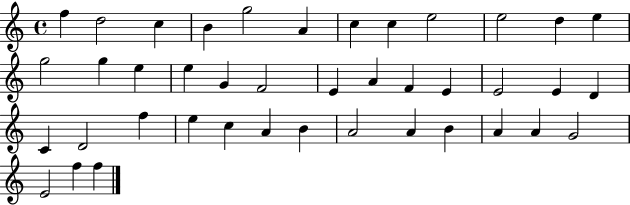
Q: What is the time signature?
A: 4/4